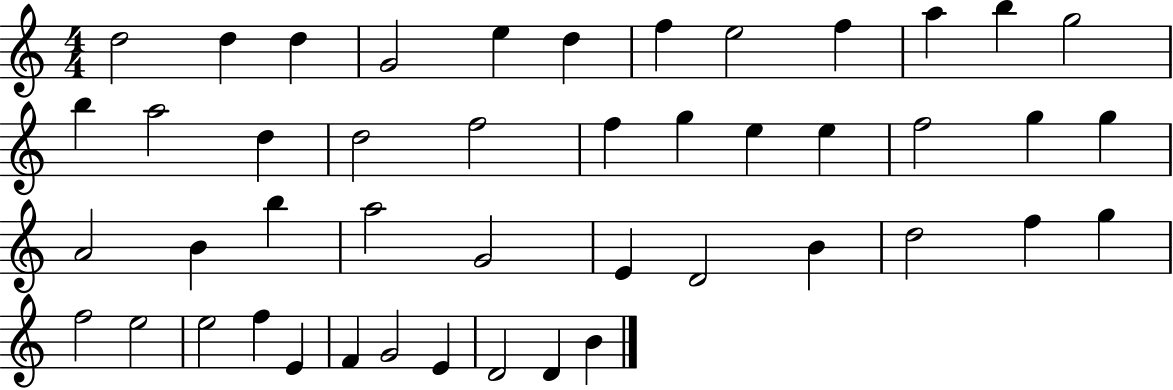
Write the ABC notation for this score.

X:1
T:
M:4/4
L:1/8
K:C
d4 d2 d2 | G4 e2 d2 | f2 e4 f2 | a2 b2 g4 |
b2 a4 d2 | d4 f4 | f2 g2 e2 e2 | f4 g2 g2 |
A4 B2 b2 | a4 G4 | E2 D4 B2 | d4 f2 g2 |
f4 e4 | e4 f2 E2 | F2 G4 E2 | D4 D2 B2 |]